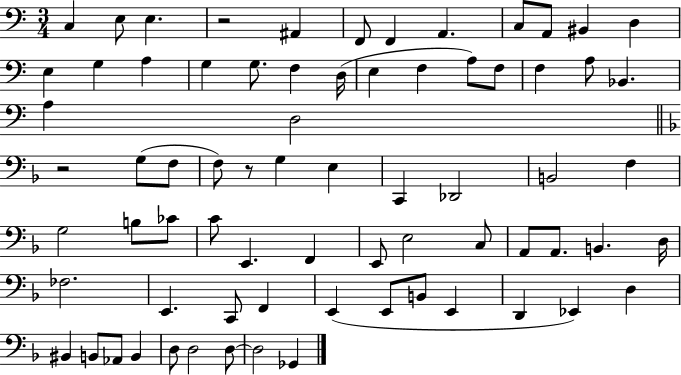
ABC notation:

X:1
T:
M:3/4
L:1/8
K:C clef=bass
C,2 E, E,3 | z4 ^A,,2 | F,, F,,2 A,,3 | C, A,, ^B,,2 D,2 |
E,2 G,2 A,2 | G,2 G,3/2 F,2 (D,/2 | E,2 F,2 A,) F, | F,2 A, _B,,3 |
A,2 D,4 ||
K:F clef=bass
z4 (G, F, | F,) z G,2 E,2 | C,,2 _D,,4 | =B,,4 F,2 |
G,4 =B, _C | C E,,3 F,,2 | E,, E,4 C, | A,, A,,3/2 =B,,3 D,/2 |
_F,6 | E,,3 C,, F,,2 | (E,,2 E,, =B,, E,,2 | D,,2 _E,,2) D,2 |
^B,,2 =B,, _A,, =B,,2 | D, D,4 D,- | D,4 _G,,2 |]